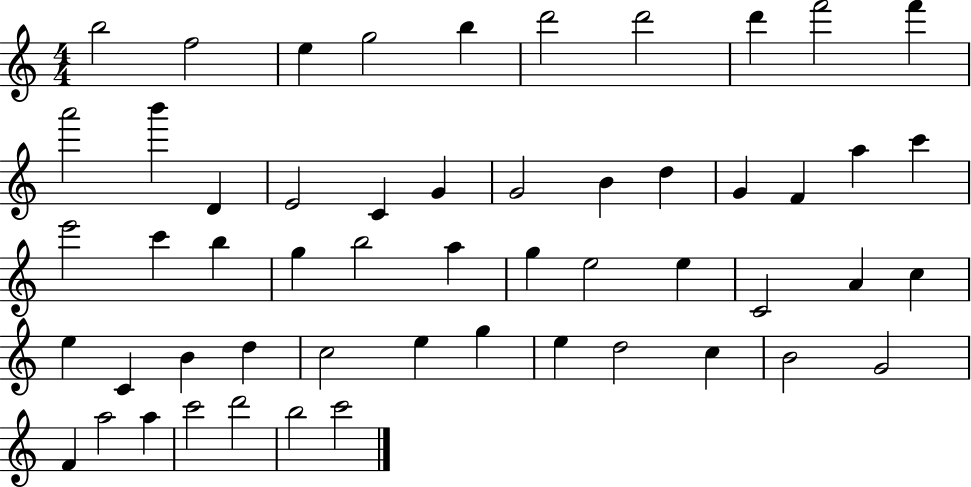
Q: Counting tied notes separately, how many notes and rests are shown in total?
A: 54